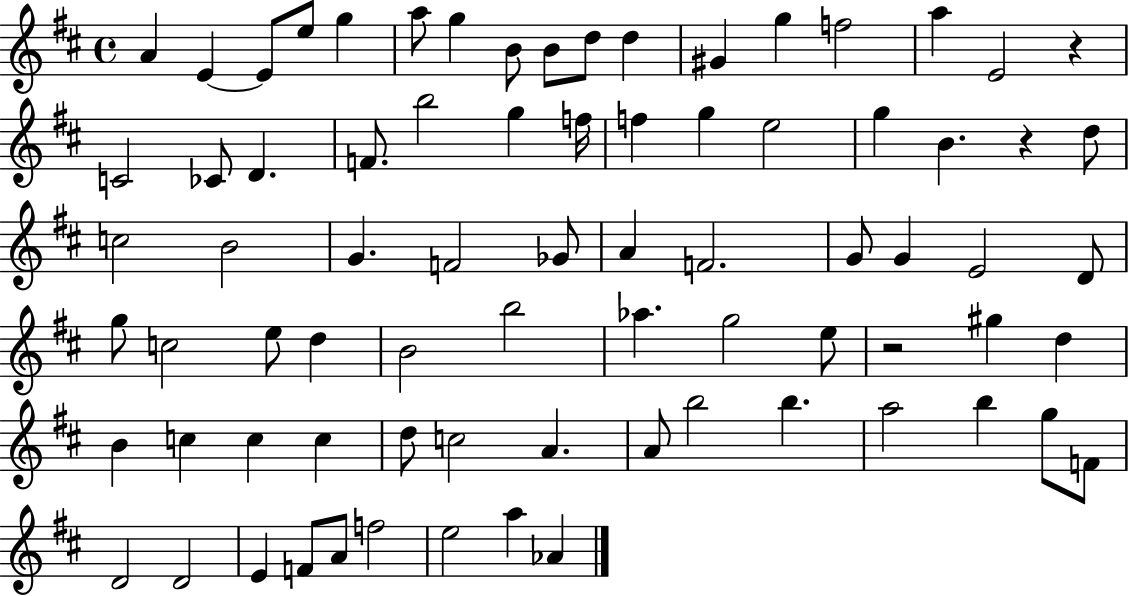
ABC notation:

X:1
T:
M:C
L:1/8
K:D
A2 E2- E e g2 | a g2 B B d d2 | ^G2 =g2 =f4 | a2 E4 z2 |
=C4 _C D3 | =F3/2 b4 g2 =f/2 | =f2 g2 e4 | g2 B3 z2 d |
=c4 B4 | G3 =F4 _G | A2 =F6 | G G2 E4 D |
g =c4 e d2 | B4 b4 | _a3 g4 e | z4 ^g2 d2 |
B2 =c2 =c2 =c2 | d =c4 A3 | A b4 b3 | a4 b2 g =F |
D4 D4 | E2 =F A =f4 | e4 a2 _A2 |]